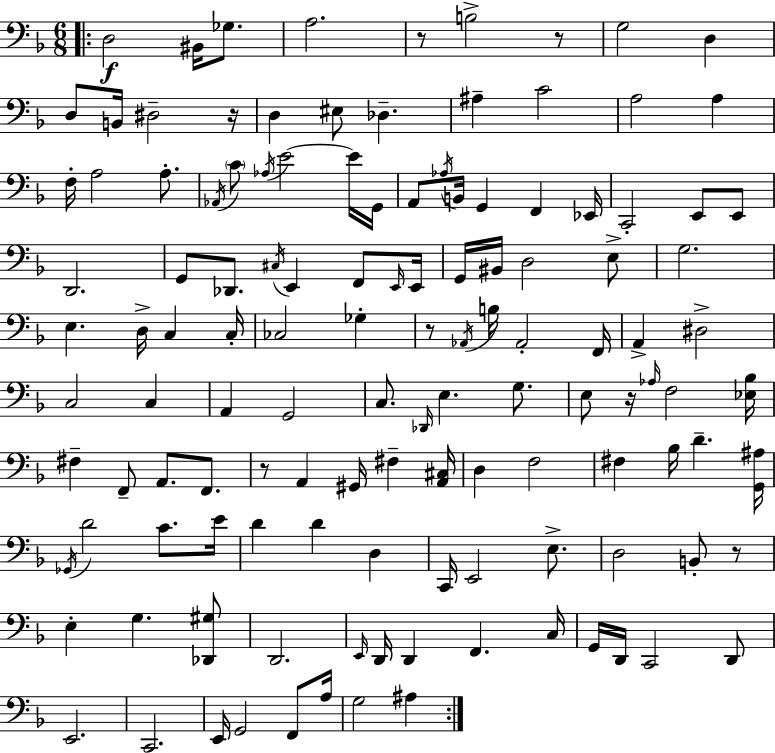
X:1
T:
M:6/8
L:1/8
K:F clef=bass
|: !f!D,4 ^B,,/2 _G,3/2 | A,6 | z !accent!=B,4 z | G,4 D,2 |
D, =B,,/2 !tenuto!^D,4 z/2 | D,2 ^E, !tenuto!_D,3 | !tenuto!^A,2 C4 | A,4 A,2 |
.F,/2 A,4 .A,3/2 | {/_A,,/2} C {/_A,/2} E4- E/2 G,,/2 | A,, {/_A,/2} =B,,/2 G,,2 F,,2 _E,,/2 | .C,,4 E,, E,, |
D,,6 | G,, _D,,3/2 {/^C,/2} E,,2 F,, {E,,/2} E,,/2 | G,,/2 ^B,,/2 D,4 !accent!E, | G,6 |
E,3 !accent!D,/2 C,2 .C,/2 | _C,4 ._G,2 | z {/_A,,/2} =B,/2 ._A,,4 F,,/2 | !accent!A,,2 !accent!^D,4 |
C,4 C,2 | A,,2 G,,4 | C,3/2 {_D,,/2} E,3 G,3/2 | E, z/2 {_A,/2} F,4 [_E,B,]/2 |
!tenuto!^F,2 !tenuto!=F,, A,,3/2 =F,,3/2 | z A,,2 ^G,,/2 !tenuto!^F,2 [A,,^C,]/2 | D,2 F,4 | ^F,2 B,/2 !tenuto!D3 [G,,^A,]/2 |
{/_G,,/2} D4 C3/2 E/2 | D2 D2 D,2 | C,,/2 E,,4 !accent!E,3/2 | D,4 .=B,, z |
.E,2 G,3 [_D,,^G,] | D,,6 | {E,,/2} D,,/2 D,,2 F,,3 C,/2 | G,,/2 D,,/2 C,,4 D,, |
E,,6 | C,,6 | E,,/2 G,,4 F,, A,/2 | G,4 ^A,2 :|